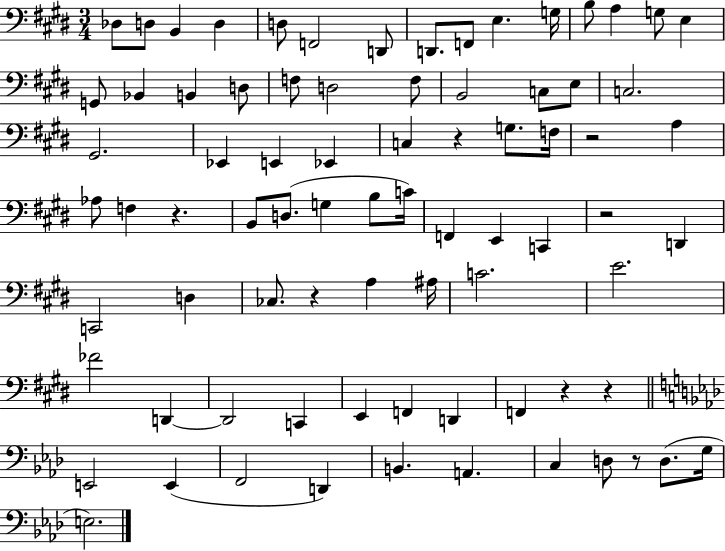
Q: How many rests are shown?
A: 8